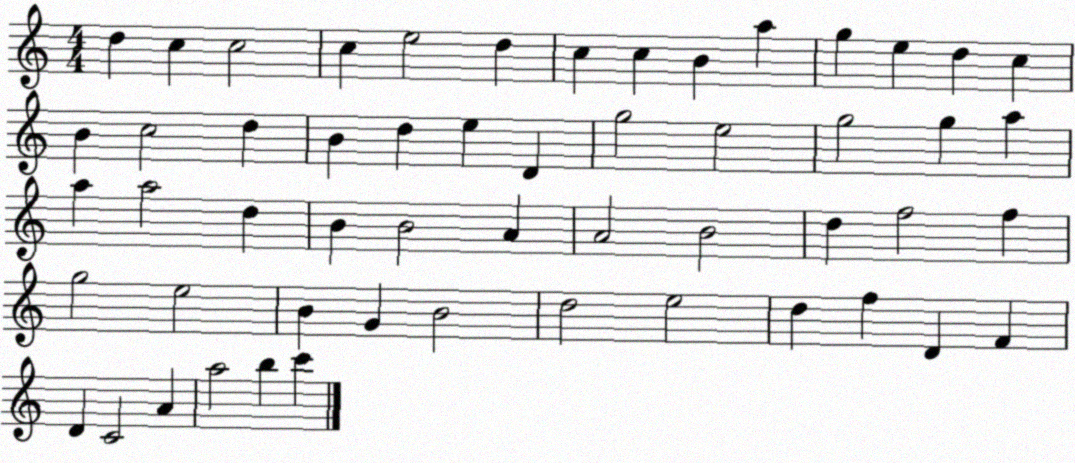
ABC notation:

X:1
T:
M:4/4
L:1/8
K:C
d2 c2 c4 | c2 e4 d2 | c2 c2 B2 a2 | g2 e2 d2 c2 |
B2 c4 d2 | B2 d2 e2 D2 | g4 e4 | g4 g2 a2 |
a2 a4 d2 | B2 B4 A2 | A4 B4 | d2 f4 f2 |
g4 e4 | B2 G2 B4 | d4 e4 | d2 f2 D2 F2 |
D2 C4 A2 | a4 b2 c'2 |]